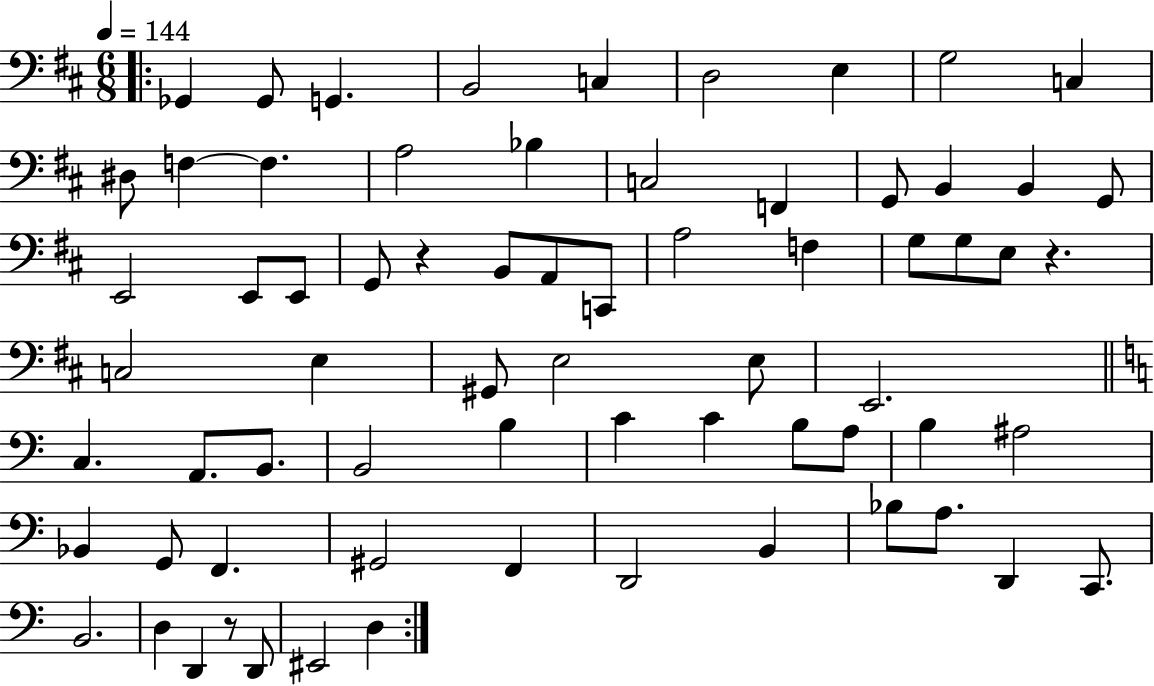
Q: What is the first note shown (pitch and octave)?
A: Gb2